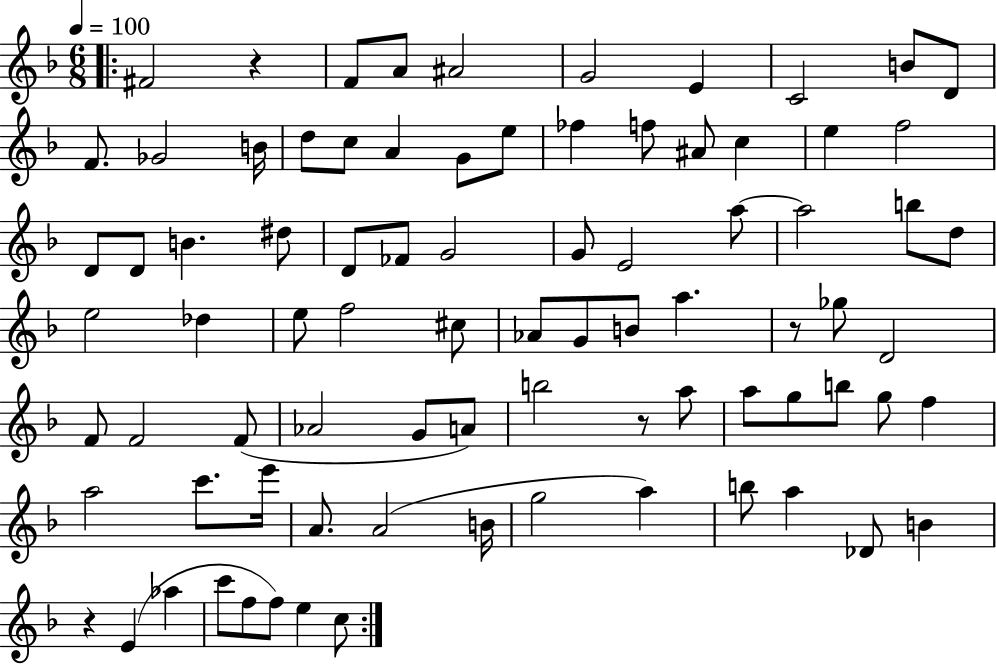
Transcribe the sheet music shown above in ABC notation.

X:1
T:
M:6/8
L:1/8
Q:1/4=100
K:F
|: ^F4 z2 | F A ^A4 | G4 E2 | C4 =B D |
F3/2 _G4 =B/2 | d c A2 G e | _f2 =f ^A c2 | e2 f4 |
D D =B3 ^d | D _F G4 | G E4 a- | a4 =b d |
e4 _d2 | e f4 ^c | _A G =B =a3 | z _g D4 |
F F4 (F | _A4 G =A) | =b4 z a | a g =b g f2 |
a4 c'3/2 e'/2 | A3/2 (A4 =B/2 | g4 a2) | =b a2 _D =B2 |
z2 (E2 _a2 | c' f f) e2 c :|